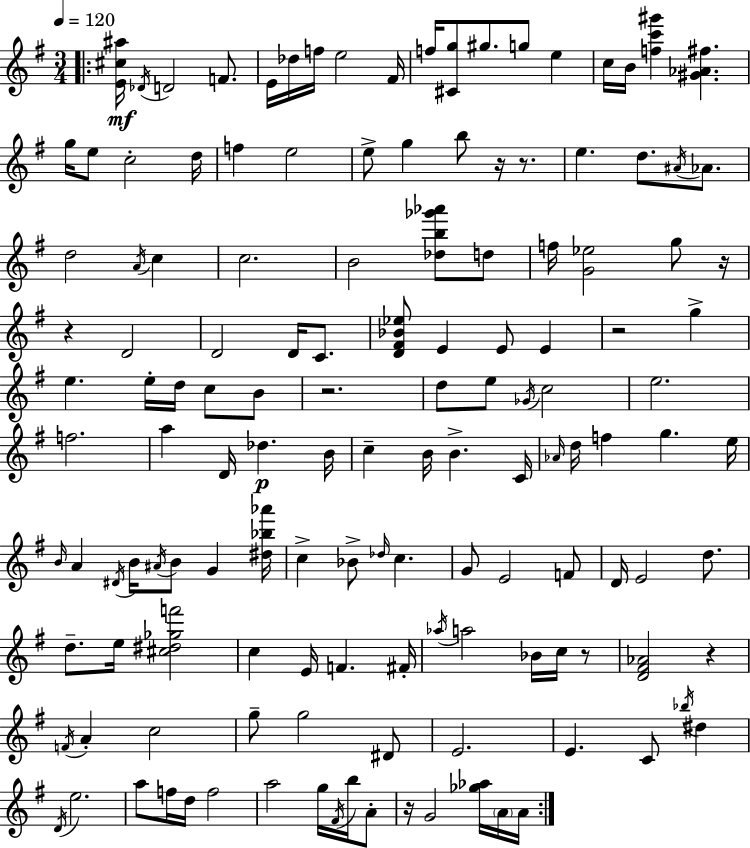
[E4,C#5,A#5]/s {Db4/s} D4/h F4/e. E4/s Db5/s F5/s E5/h F#4/s F5/s [C#4,G5]/e G#5/e. G5/e E5/q C5/s B4/s [F5,C6,G#6]/q [G#4,Ab4,F#5]/q. G5/s E5/e C5/h D5/s F5/q E5/h E5/e G5/q B5/e R/s R/e. E5/q. D5/e. {A#4/s} Ab4/e. D5/h {A4/s} C5/q C5/h. B4/h [Db5,B5,Gb6,Ab6]/e D5/e F5/s [G4,Eb5]/h G5/e R/s R/q D4/h D4/h D4/s C4/e. [D4,F#4,Bb4,Eb5]/e E4/q E4/e E4/q R/h G5/q E5/q. E5/s D5/s C5/e B4/e R/h. D5/e E5/e {Gb4/s} C5/h E5/h. F5/h. A5/q D4/s Db5/q. B4/s C5/q B4/s B4/q. C4/s {Ab4/s} D5/s F5/q G5/q. E5/s {B4/s} A4/q {D#4/s} B4/s {A#4/s} B4/e G4/q [D#5,Bb5,Ab6]/s C5/q Bb4/e {Db5/s} C5/q. G4/e E4/h F4/e D4/s E4/h D5/e. D5/e. E5/s [C#5,D#5,Gb5,F6]/h C5/q E4/s F4/q. F#4/s {Ab5/s} A5/h Bb4/s C5/s R/e [D4,F#4,Ab4]/h R/q {F4/s} A4/q C5/h G5/e G5/h D#4/e E4/h. E4/q. C4/e {Bb5/s} D#5/q {D4/s} E5/h. A5/e F5/s D5/s F5/h A5/h G5/s {F#4/s} B5/s A4/e R/s G4/h [Gb5,Ab5]/s A4/s A4/s